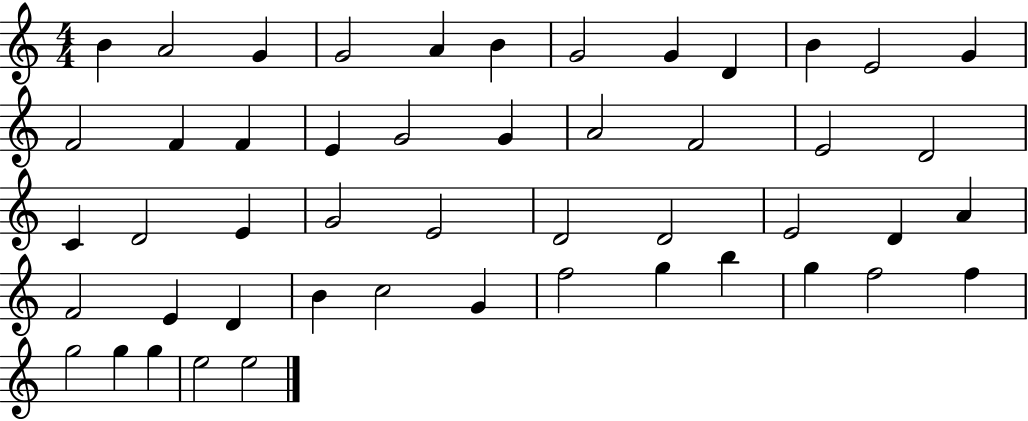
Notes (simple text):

B4/q A4/h G4/q G4/h A4/q B4/q G4/h G4/q D4/q B4/q E4/h G4/q F4/h F4/q F4/q E4/q G4/h G4/q A4/h F4/h E4/h D4/h C4/q D4/h E4/q G4/h E4/h D4/h D4/h E4/h D4/q A4/q F4/h E4/q D4/q B4/q C5/h G4/q F5/h G5/q B5/q G5/q F5/h F5/q G5/h G5/q G5/q E5/h E5/h